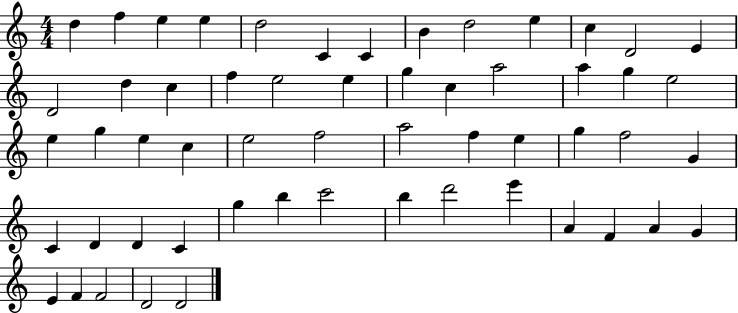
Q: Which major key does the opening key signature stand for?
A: C major